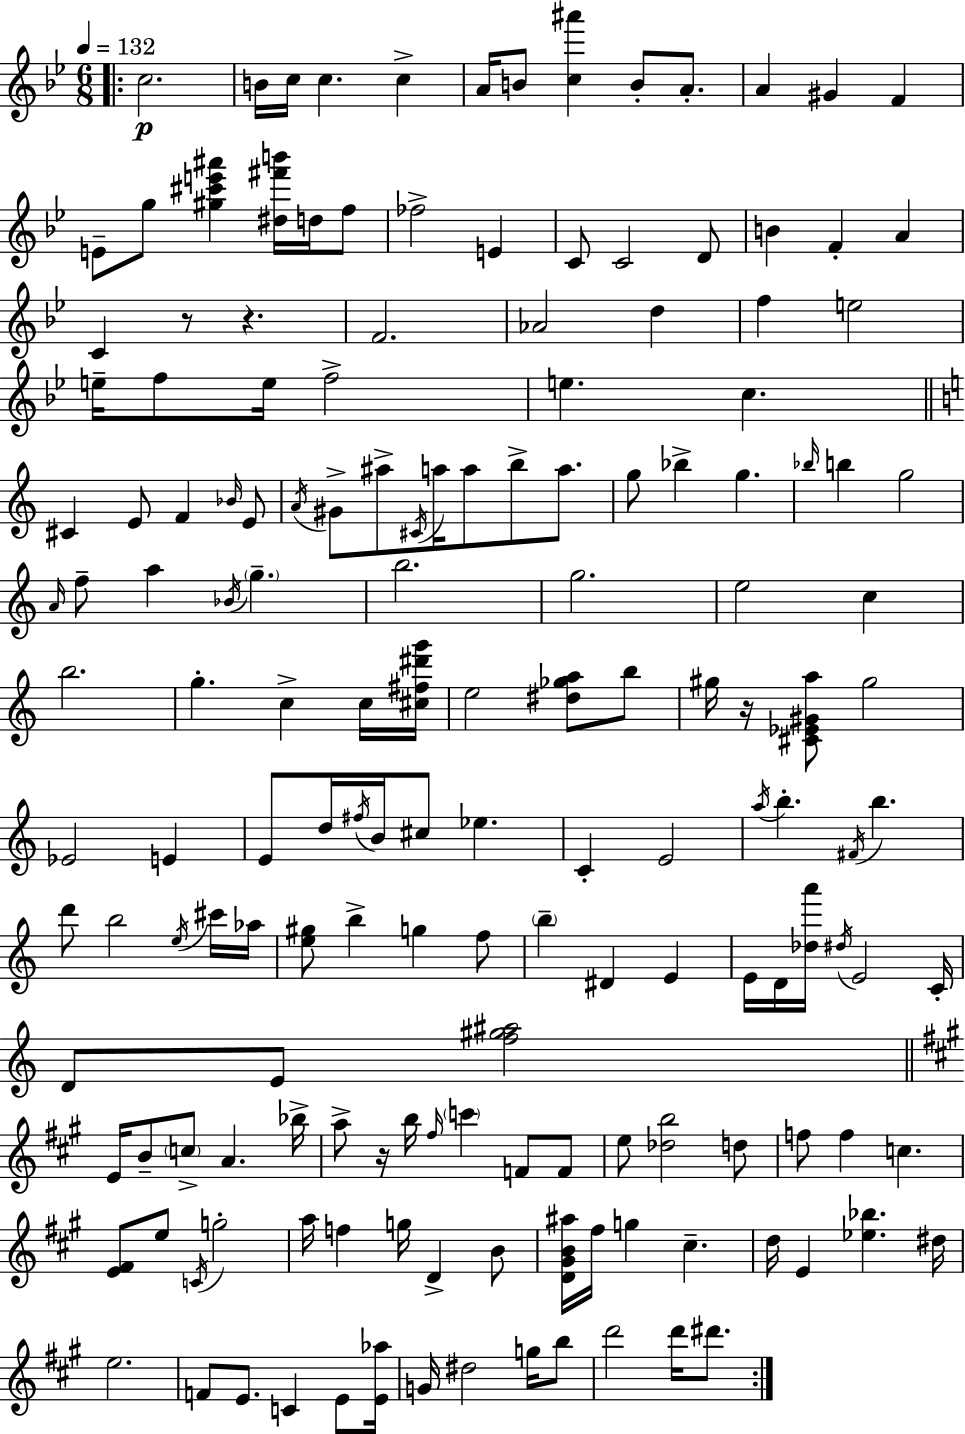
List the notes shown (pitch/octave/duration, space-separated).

C5/h. B4/s C5/s C5/q. C5/q A4/s B4/e [C5,A#6]/q B4/e A4/e. A4/q G#4/q F4/q E4/e G5/e [G#5,C#6,E6,A#6]/q [D#5,F#6,B6]/s D5/s F5/e Fb5/h E4/q C4/e C4/h D4/e B4/q F4/q A4/q C4/q R/e R/q. F4/h. Ab4/h D5/q F5/q E5/h E5/s F5/e E5/s F5/h E5/q. C5/q. C#4/q E4/e F4/q {Bb4/s} E4/e {A4/s} G#4/e A#5/e {C#4/s} A5/s A5/e B5/e A5/e. G5/e Bb5/q G5/q. {Bb5/s} B5/q G5/h {A4/s} F5/e A5/q {Bb4/s} G5/q. B5/h. G5/h. E5/h C5/q B5/h. G5/q. C5/q C5/s [C#5,F#5,D#6,G6]/s E5/h [D#5,Gb5,A5]/e B5/e G#5/s R/s [C#4,Eb4,G#4,A5]/e G#5/h Eb4/h E4/q E4/e D5/s {F#5/s} B4/s C#5/e Eb5/q. C4/q E4/h {A5/s} B5/q. {F#4/s} B5/q. D6/e B5/h {E5/s} C#6/s Ab5/s [E5,G#5]/e B5/q G5/q F5/e B5/q D#4/q E4/q E4/s D4/s [Db5,A6]/s {D#5/s} E4/h C4/s D4/e E4/e [F5,G#5,A#5]/h E4/s B4/e C5/e A4/q. Bb5/s A5/e R/s B5/s {F#5/s} C6/q F4/e F4/e E5/e [Db5,B5]/h D5/e F5/e F5/q C5/q. [E4,F#4]/e E5/e {C4/s} G5/h A5/s F5/q G5/s D4/q B4/e [D4,G#4,B4,A#5]/s F#5/s G5/q C#5/q. D5/s E4/q [Eb5,Bb5]/q. D#5/s E5/h. F4/e E4/e. C4/q E4/e [E4,Ab5]/s G4/s D#5/h G5/s B5/e D6/h D6/s D#6/e.